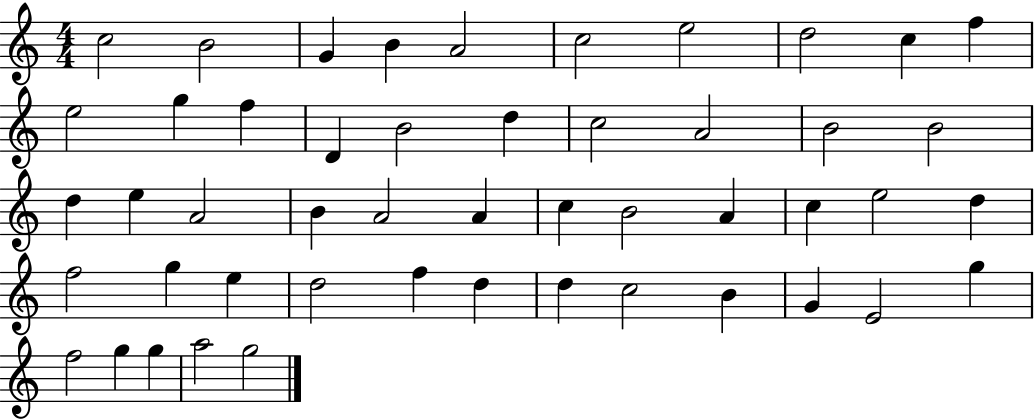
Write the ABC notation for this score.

X:1
T:
M:4/4
L:1/8
K:C
c4 B4 | G2 B2 A4 | c4 e4 | d4 c2 f2 |
e4 g2 f2 | D2 B4 d2 | c4 A4 | B4 B4 |
d2 e2 A4 | B2 A4 A2 | c2 B4 A2 | c2 e4 d2 |
f4 g2 e2 | d4 f2 d2 | d2 c4 B2 | G2 E4 g2 |
f4 g2 g2 | a4 g4 |]